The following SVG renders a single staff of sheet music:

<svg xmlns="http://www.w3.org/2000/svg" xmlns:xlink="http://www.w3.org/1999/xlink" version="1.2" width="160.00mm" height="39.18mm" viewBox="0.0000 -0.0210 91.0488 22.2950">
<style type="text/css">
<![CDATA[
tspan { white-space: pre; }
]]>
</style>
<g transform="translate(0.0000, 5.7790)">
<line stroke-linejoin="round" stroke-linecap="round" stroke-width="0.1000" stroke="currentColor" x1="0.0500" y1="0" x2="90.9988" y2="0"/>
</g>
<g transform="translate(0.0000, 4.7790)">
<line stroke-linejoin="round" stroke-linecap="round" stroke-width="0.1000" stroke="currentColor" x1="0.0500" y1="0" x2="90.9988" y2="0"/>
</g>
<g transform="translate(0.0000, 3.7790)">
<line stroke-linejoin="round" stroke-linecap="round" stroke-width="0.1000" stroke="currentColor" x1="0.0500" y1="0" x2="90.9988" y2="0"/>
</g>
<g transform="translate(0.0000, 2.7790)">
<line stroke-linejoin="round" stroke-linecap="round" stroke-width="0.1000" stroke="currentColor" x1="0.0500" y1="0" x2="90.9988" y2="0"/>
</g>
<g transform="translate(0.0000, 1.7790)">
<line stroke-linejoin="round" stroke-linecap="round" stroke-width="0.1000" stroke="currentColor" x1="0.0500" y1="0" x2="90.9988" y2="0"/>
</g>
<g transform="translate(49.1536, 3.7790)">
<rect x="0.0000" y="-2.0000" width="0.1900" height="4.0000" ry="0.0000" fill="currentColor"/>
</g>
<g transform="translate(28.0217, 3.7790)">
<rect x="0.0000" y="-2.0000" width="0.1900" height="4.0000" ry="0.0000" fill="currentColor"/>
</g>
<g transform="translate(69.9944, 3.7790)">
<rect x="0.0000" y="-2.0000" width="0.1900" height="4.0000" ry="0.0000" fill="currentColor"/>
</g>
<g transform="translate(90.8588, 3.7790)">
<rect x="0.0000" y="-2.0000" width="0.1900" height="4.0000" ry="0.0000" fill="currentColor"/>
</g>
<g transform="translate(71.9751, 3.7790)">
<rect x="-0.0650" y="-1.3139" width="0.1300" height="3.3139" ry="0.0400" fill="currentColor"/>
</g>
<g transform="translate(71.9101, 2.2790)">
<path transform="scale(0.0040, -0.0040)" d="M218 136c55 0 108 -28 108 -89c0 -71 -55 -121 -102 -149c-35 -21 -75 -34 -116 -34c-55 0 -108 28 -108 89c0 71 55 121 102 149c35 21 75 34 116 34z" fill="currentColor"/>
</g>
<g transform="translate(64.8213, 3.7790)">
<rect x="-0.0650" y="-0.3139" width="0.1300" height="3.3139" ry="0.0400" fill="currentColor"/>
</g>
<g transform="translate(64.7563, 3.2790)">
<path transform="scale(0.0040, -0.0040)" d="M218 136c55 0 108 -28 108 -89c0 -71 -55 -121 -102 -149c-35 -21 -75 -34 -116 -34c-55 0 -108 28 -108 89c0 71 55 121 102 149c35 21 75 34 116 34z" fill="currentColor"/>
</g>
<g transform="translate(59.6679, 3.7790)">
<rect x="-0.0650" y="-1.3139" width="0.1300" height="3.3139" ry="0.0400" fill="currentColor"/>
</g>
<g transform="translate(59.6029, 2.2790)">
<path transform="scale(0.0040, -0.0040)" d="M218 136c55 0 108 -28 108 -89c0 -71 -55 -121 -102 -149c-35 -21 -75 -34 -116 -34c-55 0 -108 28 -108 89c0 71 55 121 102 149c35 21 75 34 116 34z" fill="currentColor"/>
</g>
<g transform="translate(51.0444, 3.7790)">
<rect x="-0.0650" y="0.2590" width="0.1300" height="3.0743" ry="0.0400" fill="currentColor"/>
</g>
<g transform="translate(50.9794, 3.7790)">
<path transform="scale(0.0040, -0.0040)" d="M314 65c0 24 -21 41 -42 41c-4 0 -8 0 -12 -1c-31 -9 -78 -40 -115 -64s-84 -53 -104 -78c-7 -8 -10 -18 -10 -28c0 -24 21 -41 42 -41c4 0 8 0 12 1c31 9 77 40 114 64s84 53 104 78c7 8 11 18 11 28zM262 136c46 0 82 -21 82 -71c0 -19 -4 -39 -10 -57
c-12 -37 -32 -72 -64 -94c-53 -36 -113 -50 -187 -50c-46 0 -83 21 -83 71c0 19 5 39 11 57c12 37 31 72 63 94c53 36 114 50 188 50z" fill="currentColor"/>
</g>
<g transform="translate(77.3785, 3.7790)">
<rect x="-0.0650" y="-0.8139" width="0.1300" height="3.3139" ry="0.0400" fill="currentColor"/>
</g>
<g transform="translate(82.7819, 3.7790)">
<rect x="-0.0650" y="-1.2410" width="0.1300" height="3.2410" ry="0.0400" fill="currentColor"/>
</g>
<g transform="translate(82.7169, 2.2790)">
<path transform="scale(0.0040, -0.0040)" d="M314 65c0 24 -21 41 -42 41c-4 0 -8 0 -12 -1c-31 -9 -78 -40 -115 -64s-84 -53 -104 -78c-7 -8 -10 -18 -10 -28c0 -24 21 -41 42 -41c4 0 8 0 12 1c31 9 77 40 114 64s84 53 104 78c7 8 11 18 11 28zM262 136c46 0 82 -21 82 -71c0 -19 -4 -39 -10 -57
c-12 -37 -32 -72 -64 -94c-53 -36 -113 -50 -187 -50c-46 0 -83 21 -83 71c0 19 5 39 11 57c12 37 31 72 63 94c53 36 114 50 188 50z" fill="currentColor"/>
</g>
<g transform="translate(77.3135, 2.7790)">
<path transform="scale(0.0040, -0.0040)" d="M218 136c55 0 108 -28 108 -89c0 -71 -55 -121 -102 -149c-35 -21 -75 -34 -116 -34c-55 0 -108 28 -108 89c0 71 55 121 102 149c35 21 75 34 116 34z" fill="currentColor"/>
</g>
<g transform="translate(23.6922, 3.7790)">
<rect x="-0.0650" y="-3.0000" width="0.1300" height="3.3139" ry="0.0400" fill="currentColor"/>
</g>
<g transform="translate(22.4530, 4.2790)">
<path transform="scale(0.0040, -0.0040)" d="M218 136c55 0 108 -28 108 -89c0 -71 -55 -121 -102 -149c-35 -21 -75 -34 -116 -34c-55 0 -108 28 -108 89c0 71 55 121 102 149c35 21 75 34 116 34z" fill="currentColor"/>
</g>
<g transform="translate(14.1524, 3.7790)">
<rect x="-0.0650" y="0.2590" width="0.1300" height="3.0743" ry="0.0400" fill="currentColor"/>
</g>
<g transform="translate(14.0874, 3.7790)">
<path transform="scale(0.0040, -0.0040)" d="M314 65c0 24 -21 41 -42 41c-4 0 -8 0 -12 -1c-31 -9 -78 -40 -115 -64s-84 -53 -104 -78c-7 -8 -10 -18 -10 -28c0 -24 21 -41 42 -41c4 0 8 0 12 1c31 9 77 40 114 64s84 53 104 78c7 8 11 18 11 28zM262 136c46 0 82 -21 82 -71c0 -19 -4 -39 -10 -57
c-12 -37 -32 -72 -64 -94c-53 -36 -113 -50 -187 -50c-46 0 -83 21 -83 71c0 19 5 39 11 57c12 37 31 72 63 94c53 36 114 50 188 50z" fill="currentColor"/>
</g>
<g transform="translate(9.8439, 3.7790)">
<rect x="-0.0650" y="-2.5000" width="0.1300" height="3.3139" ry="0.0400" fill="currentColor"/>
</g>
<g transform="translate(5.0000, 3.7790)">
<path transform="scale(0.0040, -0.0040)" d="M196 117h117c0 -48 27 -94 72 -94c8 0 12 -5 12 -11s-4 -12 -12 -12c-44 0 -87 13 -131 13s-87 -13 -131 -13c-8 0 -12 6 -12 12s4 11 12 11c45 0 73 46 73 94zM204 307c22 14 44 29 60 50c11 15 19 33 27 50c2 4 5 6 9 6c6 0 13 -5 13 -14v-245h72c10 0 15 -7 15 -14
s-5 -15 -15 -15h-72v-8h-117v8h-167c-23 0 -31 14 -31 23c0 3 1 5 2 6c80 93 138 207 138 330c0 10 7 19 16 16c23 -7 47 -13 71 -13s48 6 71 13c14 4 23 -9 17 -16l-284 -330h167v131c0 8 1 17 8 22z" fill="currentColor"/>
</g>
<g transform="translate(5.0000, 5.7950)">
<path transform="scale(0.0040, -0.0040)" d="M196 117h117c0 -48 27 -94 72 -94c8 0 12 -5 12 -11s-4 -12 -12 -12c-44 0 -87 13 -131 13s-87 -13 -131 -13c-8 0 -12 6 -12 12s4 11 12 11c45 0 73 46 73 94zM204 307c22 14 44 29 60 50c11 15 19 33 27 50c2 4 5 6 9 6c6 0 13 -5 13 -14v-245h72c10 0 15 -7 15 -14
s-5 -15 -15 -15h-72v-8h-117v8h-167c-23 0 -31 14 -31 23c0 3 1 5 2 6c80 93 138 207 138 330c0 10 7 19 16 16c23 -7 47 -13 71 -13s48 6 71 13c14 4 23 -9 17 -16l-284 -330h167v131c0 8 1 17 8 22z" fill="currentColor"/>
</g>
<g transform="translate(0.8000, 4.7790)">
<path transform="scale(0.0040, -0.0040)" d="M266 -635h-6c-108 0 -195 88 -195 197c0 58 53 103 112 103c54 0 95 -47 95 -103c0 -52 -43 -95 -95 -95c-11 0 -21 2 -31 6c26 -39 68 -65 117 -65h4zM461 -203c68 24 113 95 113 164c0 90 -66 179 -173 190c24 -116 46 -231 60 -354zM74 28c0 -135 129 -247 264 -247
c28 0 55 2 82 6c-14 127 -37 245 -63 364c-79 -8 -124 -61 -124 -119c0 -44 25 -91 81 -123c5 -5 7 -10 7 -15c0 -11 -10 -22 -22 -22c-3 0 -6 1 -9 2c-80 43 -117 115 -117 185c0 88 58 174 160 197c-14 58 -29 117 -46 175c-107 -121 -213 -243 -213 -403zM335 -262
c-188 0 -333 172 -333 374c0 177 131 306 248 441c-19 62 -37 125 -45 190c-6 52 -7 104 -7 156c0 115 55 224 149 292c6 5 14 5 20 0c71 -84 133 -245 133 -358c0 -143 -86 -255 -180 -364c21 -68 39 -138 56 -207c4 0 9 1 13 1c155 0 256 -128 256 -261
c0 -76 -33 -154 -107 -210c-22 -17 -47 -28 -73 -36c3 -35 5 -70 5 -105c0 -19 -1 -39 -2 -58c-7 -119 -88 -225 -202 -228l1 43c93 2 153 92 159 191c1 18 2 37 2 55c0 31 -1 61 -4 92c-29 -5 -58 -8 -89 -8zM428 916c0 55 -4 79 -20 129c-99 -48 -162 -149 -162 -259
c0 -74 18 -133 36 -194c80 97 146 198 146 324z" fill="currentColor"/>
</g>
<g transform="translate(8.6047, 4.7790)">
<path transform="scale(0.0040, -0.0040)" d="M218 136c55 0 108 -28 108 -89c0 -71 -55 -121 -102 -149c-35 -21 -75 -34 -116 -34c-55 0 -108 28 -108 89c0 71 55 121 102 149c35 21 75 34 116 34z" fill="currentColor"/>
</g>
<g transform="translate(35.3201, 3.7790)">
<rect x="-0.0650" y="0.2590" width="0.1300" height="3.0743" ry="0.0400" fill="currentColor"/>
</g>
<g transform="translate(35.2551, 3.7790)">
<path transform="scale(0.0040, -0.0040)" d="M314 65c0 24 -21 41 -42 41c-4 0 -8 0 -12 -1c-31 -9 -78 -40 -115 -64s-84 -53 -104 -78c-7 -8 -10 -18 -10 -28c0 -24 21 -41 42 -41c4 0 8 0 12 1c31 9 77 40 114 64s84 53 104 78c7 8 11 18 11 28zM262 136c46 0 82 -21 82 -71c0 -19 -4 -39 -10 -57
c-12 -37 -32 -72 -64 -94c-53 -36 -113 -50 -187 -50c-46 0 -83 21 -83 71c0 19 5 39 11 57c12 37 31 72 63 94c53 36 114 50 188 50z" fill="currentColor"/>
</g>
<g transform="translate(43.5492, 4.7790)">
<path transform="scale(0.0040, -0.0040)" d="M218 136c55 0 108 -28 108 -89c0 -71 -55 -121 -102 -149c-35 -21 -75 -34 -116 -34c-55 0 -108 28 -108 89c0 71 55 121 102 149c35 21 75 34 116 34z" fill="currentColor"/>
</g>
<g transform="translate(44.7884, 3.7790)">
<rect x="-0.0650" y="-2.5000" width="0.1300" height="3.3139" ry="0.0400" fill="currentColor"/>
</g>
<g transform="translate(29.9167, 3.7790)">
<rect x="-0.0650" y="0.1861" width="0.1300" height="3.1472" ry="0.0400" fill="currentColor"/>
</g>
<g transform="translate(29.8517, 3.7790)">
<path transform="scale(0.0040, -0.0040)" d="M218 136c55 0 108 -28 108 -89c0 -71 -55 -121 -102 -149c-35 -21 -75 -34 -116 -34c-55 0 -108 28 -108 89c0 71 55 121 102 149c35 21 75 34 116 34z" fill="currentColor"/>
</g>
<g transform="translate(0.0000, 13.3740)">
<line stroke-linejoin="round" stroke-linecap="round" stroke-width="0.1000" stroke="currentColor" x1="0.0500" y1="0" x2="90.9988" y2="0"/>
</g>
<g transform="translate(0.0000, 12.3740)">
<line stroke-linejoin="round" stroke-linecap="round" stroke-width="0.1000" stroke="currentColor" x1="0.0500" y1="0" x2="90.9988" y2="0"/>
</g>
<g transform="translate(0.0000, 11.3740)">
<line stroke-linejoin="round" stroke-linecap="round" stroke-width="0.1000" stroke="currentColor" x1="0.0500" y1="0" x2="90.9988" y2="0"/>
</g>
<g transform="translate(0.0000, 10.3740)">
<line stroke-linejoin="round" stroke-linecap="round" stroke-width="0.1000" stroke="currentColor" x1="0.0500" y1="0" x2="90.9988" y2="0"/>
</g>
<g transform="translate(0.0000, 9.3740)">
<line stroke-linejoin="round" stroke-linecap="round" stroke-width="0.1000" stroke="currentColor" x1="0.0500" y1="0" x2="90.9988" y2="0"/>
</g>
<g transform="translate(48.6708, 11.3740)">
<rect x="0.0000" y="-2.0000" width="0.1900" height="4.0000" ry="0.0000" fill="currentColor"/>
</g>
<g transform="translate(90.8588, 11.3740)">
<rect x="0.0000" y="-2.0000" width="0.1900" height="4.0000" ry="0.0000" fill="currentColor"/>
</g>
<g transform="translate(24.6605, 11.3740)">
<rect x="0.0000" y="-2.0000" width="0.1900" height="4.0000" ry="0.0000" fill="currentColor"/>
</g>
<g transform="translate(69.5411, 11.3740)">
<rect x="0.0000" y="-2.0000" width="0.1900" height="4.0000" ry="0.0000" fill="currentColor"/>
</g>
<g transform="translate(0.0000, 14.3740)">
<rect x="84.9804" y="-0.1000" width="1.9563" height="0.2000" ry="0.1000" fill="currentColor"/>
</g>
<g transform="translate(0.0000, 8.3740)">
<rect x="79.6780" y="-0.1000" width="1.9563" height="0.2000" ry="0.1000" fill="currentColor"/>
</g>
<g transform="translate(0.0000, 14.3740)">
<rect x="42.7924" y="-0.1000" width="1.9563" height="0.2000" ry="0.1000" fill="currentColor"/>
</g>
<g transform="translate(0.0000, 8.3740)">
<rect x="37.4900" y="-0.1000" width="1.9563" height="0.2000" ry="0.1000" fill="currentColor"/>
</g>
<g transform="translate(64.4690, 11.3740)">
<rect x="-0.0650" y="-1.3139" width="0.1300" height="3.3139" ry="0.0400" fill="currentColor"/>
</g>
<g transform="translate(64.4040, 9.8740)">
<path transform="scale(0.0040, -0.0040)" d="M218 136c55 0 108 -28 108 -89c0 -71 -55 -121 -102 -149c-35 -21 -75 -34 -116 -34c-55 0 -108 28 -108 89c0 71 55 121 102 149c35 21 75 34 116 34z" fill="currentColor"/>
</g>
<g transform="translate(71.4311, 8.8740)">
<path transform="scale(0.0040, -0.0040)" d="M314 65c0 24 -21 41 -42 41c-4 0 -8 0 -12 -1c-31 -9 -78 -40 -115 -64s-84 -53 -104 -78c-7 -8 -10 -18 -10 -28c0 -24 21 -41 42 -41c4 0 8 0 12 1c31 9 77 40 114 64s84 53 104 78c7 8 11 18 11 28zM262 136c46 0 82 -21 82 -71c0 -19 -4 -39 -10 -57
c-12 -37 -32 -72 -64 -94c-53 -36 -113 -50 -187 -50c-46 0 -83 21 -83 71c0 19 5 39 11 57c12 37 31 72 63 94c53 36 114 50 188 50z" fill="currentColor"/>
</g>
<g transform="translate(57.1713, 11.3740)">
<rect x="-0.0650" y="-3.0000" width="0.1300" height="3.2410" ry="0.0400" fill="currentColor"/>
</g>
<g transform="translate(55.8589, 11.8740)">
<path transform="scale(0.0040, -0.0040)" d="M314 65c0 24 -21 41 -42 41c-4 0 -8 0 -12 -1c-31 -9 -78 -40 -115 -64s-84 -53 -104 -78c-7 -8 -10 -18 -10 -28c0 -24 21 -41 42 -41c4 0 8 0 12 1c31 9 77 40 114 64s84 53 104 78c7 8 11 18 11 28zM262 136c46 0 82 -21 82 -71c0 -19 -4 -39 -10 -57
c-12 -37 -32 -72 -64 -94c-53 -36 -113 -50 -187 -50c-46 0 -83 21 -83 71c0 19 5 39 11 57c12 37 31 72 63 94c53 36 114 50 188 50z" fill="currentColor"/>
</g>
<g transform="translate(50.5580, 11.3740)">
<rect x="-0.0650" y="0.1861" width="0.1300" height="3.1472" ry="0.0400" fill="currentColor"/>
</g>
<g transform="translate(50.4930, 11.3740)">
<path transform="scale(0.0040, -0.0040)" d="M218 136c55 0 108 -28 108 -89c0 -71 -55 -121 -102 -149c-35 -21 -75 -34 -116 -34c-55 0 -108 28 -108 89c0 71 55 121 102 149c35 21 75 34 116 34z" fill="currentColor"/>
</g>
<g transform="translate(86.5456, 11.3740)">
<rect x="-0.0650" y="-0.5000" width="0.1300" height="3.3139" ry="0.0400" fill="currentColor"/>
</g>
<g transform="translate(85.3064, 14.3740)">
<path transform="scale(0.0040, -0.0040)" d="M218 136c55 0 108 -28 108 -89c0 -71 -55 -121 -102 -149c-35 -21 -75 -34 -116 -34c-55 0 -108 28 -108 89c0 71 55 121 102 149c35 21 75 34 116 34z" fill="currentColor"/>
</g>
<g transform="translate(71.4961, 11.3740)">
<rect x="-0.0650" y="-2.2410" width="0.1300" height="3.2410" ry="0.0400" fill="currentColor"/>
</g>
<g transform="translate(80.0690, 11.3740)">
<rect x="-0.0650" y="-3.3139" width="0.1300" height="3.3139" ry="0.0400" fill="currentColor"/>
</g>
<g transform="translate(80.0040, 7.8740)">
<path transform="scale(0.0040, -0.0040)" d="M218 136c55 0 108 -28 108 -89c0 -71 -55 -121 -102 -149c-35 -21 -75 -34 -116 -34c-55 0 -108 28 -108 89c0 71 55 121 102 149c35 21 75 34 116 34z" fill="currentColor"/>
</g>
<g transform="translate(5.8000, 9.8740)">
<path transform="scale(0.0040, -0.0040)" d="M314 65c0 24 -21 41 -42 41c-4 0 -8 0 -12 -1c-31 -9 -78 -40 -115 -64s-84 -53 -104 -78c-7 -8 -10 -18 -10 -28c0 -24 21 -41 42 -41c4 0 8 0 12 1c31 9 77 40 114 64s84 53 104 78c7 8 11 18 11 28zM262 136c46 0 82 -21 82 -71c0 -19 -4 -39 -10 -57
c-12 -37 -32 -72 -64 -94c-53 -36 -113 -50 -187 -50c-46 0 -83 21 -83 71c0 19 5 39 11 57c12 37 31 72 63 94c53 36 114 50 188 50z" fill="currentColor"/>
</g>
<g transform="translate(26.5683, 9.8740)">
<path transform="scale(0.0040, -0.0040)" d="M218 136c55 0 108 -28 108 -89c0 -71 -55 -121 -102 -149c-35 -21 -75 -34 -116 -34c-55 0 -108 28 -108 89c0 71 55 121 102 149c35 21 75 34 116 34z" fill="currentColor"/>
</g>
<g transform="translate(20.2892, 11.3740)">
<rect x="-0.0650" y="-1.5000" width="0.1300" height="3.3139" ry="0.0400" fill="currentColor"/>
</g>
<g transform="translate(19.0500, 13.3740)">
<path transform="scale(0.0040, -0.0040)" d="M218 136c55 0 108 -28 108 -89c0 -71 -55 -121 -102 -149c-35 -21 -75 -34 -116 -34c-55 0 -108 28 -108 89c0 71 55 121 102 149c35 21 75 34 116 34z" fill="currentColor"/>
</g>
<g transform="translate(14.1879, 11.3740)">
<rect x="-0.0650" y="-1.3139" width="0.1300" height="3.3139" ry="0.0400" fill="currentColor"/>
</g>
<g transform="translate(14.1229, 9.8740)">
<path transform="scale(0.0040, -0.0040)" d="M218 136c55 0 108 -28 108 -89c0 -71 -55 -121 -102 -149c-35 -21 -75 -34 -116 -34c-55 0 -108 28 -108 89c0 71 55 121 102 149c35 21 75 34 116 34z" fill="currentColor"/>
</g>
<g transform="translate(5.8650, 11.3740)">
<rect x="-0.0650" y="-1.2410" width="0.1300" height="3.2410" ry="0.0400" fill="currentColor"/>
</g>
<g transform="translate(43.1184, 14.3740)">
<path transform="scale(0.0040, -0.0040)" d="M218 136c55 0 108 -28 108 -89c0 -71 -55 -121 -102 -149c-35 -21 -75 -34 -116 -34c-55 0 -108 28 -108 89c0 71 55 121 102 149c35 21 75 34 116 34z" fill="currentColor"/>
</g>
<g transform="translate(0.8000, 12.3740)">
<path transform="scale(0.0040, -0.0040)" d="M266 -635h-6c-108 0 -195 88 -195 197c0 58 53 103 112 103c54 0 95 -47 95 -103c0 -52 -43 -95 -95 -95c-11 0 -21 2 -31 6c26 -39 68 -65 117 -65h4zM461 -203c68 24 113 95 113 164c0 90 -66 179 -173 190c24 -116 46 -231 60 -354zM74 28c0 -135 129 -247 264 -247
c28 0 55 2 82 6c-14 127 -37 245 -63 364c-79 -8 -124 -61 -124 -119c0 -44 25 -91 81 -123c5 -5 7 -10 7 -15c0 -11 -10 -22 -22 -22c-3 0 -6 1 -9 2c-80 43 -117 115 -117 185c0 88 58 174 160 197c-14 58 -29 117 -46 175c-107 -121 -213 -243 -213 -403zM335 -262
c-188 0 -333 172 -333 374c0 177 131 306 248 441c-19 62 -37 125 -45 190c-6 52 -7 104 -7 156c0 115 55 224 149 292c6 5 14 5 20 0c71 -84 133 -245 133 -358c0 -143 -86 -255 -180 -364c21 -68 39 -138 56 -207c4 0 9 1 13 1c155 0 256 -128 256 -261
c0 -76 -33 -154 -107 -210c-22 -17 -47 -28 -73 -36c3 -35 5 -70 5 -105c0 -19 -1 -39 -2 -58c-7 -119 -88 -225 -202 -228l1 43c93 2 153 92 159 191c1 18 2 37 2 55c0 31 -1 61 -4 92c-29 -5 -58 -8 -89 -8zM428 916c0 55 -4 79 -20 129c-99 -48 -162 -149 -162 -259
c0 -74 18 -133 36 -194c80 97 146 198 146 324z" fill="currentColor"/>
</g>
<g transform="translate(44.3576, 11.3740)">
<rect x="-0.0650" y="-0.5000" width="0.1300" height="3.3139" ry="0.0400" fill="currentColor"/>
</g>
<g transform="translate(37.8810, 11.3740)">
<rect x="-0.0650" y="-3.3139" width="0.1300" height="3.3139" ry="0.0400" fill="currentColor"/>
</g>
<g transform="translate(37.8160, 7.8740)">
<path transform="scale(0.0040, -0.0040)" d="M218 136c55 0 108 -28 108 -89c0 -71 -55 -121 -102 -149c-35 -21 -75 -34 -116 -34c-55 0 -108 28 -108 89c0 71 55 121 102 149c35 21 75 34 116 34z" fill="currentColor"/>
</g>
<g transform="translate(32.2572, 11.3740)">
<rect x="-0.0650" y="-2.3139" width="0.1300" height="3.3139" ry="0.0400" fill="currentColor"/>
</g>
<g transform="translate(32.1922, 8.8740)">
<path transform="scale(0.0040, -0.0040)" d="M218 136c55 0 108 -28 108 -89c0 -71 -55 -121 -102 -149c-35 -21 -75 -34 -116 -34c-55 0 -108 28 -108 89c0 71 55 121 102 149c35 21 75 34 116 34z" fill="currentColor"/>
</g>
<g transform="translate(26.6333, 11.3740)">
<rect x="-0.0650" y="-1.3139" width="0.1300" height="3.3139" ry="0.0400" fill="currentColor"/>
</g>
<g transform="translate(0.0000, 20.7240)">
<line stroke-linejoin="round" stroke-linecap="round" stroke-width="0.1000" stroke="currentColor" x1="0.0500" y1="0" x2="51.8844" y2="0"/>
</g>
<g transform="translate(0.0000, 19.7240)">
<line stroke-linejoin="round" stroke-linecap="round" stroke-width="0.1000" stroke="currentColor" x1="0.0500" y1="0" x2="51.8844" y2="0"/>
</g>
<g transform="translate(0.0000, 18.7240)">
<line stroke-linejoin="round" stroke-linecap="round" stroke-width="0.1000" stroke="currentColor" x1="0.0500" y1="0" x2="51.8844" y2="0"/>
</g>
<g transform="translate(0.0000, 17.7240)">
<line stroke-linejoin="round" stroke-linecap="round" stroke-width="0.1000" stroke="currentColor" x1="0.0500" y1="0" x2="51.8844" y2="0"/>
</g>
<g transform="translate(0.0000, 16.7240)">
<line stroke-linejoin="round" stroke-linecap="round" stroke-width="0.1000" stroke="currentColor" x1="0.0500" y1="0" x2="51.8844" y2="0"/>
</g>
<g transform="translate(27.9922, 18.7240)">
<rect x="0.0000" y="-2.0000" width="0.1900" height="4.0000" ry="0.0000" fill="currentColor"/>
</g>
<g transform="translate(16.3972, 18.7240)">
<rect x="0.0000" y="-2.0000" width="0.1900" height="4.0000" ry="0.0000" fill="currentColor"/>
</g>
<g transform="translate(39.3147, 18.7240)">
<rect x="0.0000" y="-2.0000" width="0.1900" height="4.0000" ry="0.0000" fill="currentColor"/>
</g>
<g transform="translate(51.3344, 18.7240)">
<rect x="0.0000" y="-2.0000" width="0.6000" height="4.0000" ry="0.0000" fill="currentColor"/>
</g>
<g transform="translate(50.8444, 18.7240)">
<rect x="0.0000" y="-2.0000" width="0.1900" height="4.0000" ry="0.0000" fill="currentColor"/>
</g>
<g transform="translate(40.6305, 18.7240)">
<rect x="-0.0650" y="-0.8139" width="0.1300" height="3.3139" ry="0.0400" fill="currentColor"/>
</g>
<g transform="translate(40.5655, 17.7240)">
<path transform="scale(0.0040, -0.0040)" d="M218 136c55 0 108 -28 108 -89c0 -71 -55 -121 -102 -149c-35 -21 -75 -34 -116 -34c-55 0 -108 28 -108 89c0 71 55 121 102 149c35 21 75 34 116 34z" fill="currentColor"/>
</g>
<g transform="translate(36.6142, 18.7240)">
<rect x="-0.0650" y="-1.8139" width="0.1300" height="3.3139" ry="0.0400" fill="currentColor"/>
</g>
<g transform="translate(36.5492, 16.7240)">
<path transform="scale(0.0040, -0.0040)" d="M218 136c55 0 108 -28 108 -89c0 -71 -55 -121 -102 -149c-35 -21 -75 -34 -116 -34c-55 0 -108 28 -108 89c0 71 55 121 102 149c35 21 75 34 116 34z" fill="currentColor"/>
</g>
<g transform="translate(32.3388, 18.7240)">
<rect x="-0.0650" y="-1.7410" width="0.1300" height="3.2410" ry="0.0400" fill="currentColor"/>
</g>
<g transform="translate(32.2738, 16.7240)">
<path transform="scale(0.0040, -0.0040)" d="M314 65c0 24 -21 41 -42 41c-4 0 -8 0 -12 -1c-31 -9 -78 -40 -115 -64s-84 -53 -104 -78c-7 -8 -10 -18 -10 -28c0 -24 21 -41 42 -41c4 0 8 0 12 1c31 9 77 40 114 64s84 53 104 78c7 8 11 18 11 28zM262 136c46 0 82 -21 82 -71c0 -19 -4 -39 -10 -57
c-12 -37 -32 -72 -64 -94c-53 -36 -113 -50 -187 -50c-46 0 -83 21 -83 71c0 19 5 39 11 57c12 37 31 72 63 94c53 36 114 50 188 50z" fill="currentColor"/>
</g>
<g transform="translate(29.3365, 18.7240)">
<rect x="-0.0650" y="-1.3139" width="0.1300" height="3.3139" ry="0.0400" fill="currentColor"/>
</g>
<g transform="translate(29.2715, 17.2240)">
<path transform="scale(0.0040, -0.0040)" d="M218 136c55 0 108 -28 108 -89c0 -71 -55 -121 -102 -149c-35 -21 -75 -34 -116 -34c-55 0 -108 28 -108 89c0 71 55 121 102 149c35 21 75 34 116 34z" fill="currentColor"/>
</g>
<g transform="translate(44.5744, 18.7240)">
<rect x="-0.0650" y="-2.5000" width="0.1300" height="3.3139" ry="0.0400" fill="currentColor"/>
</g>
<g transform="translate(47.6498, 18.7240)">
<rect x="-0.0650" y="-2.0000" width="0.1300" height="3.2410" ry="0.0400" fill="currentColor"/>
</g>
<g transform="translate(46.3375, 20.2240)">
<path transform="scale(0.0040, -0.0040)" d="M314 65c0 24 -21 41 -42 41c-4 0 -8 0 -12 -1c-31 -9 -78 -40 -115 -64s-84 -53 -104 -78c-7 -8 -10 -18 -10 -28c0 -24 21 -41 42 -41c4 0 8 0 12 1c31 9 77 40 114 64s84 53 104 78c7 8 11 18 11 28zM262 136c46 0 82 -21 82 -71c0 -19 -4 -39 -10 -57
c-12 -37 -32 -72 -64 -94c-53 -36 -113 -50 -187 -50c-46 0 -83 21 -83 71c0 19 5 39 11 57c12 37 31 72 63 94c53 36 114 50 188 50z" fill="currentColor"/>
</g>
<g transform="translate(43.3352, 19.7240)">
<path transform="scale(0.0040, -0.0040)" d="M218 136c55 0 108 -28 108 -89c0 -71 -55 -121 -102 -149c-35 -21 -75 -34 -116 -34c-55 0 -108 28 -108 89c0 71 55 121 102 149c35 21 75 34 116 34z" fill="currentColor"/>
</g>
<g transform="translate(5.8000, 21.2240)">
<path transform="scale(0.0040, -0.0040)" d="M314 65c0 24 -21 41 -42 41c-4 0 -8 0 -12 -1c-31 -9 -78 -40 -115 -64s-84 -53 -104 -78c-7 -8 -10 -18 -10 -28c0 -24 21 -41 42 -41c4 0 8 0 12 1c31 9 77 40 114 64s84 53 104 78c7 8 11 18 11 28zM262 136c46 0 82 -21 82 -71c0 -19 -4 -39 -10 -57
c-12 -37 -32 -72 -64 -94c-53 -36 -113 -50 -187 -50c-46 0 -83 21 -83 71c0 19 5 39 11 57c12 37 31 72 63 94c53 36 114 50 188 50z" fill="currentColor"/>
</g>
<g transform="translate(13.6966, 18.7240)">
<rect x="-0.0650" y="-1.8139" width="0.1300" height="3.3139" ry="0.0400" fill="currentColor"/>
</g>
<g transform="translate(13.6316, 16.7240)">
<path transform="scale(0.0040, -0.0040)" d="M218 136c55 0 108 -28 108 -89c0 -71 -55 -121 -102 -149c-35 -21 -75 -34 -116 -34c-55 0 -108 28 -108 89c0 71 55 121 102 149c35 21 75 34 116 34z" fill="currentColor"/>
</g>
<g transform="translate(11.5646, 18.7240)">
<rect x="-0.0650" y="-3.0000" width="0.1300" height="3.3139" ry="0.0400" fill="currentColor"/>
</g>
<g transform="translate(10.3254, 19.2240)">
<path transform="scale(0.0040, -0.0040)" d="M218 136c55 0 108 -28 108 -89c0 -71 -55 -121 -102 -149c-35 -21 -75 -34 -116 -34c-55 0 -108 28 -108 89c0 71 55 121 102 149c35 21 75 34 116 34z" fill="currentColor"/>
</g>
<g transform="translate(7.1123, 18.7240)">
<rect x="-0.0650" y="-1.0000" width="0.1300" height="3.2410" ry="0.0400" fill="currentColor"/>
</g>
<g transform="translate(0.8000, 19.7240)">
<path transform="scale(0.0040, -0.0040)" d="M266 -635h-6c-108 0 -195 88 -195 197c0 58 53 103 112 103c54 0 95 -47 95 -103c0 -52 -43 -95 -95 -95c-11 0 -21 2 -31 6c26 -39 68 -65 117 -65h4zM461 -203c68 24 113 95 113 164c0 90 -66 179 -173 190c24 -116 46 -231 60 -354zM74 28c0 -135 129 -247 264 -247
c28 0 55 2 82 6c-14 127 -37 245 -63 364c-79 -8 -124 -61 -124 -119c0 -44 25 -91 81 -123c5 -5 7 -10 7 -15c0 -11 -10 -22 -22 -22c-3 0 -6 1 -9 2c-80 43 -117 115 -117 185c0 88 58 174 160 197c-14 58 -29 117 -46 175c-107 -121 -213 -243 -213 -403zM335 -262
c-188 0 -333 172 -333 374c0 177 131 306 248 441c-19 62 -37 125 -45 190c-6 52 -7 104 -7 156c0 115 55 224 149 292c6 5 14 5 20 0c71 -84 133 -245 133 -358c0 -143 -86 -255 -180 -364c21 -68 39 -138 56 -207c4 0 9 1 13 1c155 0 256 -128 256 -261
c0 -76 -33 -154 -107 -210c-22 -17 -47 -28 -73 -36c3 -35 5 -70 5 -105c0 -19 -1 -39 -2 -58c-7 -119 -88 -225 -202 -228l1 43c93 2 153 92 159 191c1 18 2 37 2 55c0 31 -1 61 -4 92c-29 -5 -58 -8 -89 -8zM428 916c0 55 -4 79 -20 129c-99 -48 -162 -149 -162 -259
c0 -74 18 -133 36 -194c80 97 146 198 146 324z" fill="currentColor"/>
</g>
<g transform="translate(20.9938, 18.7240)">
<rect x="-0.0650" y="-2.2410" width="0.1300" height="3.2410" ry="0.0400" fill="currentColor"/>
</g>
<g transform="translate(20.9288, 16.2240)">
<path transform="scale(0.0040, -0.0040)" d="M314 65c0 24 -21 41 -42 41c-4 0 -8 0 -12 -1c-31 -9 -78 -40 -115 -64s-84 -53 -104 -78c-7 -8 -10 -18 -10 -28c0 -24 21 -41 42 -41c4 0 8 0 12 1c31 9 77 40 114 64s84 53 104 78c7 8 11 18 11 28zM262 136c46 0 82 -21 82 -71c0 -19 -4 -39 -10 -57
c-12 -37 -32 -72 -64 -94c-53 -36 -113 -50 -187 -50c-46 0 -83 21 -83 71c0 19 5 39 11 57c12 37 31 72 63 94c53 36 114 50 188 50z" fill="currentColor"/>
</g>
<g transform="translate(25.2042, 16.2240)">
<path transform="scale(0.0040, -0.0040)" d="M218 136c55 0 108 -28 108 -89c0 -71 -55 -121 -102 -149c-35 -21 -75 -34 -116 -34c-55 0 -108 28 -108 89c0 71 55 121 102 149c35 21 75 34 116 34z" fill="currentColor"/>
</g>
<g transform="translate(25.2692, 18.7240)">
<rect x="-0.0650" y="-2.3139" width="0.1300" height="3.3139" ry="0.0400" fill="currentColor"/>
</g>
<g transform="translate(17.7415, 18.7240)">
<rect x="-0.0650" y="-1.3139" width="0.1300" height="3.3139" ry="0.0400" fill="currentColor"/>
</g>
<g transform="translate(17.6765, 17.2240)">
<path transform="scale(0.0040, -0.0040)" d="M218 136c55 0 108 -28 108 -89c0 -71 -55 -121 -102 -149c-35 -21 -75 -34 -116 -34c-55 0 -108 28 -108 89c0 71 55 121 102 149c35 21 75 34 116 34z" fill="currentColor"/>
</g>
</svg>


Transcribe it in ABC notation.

X:1
T:
M:4/4
L:1/8
K:C
G2 B4 A2 | B2 B4 G2 | B4 e2 c2 | e2 d2 e4 |
e4 e2 E2 | e2 g2 b2 C2 | B2 A4 e2 | g4 b2 C2 |
D4 A2 f2 | e2 g4 g2 | e2 f4 f2 | d2 G2 F4 |]